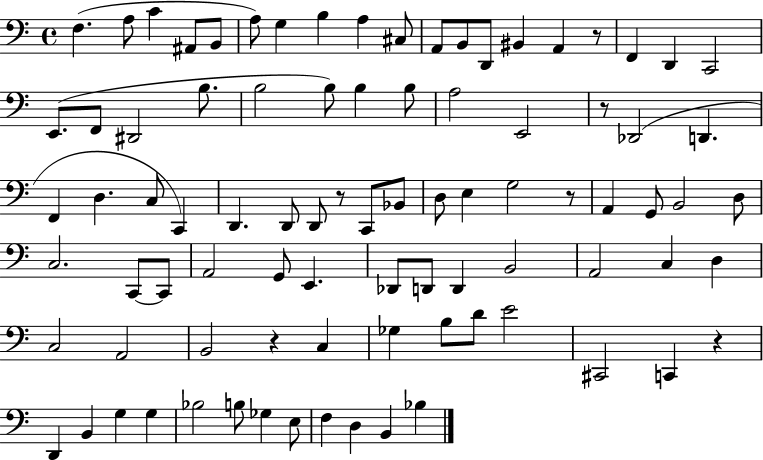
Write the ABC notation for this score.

X:1
T:
M:C
L:1/8
K:C clef=bass
(F,3 A, C2 ^A,, B,, | A,) G,2 B,2 A,2 ^C, | A,, B,, D,, ^B,,2 A,,2 z | F,,2 D,,2 C,,4 |
(E,,3/2 F,, ^D,,4 B,3/2 | B,4 B,) B,2 B, | A,4 E,,4 | z (_D,,4 =D,,3 |
F,,2 D,3 C, C,,2) | D,,3 D,, D,, z C,, _B,, | D, E,2 G,4 z | A,,2 G,, B,,4 D, |
C,6 C,,- C,, | A,,4 G,, E,,3 | _D,, =D,, =D,,2 B,,4 | A,,4 C,2 D,2 |
C,4 A,,4 | B,,4 z2 C,2 | _G,2 B, D E4 | ^C,,4 =C,,2 z2 |
D,,2 B,,2 G,2 G,2 | _B,4 =B, _G,2 E, | F,2 D,2 B,,2 _B,2 |]